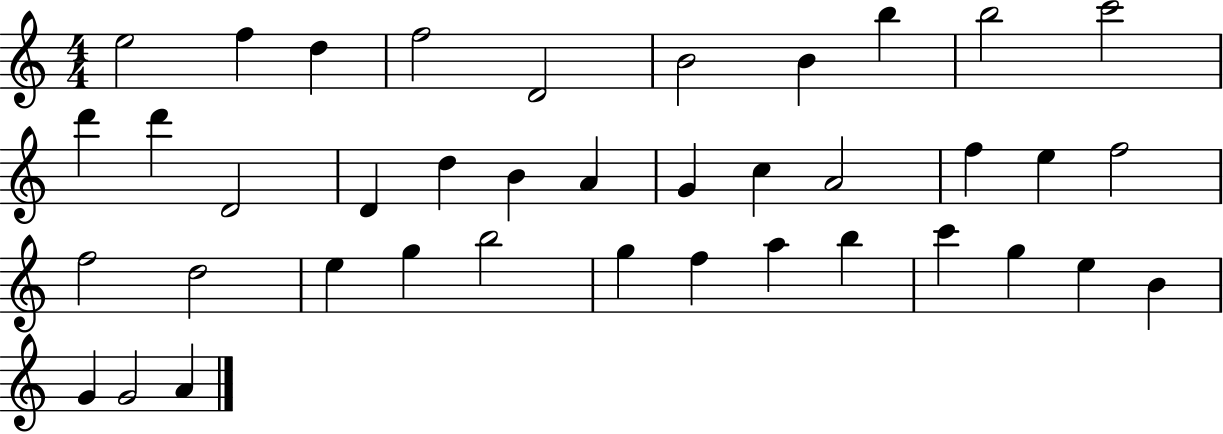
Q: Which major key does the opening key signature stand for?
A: C major